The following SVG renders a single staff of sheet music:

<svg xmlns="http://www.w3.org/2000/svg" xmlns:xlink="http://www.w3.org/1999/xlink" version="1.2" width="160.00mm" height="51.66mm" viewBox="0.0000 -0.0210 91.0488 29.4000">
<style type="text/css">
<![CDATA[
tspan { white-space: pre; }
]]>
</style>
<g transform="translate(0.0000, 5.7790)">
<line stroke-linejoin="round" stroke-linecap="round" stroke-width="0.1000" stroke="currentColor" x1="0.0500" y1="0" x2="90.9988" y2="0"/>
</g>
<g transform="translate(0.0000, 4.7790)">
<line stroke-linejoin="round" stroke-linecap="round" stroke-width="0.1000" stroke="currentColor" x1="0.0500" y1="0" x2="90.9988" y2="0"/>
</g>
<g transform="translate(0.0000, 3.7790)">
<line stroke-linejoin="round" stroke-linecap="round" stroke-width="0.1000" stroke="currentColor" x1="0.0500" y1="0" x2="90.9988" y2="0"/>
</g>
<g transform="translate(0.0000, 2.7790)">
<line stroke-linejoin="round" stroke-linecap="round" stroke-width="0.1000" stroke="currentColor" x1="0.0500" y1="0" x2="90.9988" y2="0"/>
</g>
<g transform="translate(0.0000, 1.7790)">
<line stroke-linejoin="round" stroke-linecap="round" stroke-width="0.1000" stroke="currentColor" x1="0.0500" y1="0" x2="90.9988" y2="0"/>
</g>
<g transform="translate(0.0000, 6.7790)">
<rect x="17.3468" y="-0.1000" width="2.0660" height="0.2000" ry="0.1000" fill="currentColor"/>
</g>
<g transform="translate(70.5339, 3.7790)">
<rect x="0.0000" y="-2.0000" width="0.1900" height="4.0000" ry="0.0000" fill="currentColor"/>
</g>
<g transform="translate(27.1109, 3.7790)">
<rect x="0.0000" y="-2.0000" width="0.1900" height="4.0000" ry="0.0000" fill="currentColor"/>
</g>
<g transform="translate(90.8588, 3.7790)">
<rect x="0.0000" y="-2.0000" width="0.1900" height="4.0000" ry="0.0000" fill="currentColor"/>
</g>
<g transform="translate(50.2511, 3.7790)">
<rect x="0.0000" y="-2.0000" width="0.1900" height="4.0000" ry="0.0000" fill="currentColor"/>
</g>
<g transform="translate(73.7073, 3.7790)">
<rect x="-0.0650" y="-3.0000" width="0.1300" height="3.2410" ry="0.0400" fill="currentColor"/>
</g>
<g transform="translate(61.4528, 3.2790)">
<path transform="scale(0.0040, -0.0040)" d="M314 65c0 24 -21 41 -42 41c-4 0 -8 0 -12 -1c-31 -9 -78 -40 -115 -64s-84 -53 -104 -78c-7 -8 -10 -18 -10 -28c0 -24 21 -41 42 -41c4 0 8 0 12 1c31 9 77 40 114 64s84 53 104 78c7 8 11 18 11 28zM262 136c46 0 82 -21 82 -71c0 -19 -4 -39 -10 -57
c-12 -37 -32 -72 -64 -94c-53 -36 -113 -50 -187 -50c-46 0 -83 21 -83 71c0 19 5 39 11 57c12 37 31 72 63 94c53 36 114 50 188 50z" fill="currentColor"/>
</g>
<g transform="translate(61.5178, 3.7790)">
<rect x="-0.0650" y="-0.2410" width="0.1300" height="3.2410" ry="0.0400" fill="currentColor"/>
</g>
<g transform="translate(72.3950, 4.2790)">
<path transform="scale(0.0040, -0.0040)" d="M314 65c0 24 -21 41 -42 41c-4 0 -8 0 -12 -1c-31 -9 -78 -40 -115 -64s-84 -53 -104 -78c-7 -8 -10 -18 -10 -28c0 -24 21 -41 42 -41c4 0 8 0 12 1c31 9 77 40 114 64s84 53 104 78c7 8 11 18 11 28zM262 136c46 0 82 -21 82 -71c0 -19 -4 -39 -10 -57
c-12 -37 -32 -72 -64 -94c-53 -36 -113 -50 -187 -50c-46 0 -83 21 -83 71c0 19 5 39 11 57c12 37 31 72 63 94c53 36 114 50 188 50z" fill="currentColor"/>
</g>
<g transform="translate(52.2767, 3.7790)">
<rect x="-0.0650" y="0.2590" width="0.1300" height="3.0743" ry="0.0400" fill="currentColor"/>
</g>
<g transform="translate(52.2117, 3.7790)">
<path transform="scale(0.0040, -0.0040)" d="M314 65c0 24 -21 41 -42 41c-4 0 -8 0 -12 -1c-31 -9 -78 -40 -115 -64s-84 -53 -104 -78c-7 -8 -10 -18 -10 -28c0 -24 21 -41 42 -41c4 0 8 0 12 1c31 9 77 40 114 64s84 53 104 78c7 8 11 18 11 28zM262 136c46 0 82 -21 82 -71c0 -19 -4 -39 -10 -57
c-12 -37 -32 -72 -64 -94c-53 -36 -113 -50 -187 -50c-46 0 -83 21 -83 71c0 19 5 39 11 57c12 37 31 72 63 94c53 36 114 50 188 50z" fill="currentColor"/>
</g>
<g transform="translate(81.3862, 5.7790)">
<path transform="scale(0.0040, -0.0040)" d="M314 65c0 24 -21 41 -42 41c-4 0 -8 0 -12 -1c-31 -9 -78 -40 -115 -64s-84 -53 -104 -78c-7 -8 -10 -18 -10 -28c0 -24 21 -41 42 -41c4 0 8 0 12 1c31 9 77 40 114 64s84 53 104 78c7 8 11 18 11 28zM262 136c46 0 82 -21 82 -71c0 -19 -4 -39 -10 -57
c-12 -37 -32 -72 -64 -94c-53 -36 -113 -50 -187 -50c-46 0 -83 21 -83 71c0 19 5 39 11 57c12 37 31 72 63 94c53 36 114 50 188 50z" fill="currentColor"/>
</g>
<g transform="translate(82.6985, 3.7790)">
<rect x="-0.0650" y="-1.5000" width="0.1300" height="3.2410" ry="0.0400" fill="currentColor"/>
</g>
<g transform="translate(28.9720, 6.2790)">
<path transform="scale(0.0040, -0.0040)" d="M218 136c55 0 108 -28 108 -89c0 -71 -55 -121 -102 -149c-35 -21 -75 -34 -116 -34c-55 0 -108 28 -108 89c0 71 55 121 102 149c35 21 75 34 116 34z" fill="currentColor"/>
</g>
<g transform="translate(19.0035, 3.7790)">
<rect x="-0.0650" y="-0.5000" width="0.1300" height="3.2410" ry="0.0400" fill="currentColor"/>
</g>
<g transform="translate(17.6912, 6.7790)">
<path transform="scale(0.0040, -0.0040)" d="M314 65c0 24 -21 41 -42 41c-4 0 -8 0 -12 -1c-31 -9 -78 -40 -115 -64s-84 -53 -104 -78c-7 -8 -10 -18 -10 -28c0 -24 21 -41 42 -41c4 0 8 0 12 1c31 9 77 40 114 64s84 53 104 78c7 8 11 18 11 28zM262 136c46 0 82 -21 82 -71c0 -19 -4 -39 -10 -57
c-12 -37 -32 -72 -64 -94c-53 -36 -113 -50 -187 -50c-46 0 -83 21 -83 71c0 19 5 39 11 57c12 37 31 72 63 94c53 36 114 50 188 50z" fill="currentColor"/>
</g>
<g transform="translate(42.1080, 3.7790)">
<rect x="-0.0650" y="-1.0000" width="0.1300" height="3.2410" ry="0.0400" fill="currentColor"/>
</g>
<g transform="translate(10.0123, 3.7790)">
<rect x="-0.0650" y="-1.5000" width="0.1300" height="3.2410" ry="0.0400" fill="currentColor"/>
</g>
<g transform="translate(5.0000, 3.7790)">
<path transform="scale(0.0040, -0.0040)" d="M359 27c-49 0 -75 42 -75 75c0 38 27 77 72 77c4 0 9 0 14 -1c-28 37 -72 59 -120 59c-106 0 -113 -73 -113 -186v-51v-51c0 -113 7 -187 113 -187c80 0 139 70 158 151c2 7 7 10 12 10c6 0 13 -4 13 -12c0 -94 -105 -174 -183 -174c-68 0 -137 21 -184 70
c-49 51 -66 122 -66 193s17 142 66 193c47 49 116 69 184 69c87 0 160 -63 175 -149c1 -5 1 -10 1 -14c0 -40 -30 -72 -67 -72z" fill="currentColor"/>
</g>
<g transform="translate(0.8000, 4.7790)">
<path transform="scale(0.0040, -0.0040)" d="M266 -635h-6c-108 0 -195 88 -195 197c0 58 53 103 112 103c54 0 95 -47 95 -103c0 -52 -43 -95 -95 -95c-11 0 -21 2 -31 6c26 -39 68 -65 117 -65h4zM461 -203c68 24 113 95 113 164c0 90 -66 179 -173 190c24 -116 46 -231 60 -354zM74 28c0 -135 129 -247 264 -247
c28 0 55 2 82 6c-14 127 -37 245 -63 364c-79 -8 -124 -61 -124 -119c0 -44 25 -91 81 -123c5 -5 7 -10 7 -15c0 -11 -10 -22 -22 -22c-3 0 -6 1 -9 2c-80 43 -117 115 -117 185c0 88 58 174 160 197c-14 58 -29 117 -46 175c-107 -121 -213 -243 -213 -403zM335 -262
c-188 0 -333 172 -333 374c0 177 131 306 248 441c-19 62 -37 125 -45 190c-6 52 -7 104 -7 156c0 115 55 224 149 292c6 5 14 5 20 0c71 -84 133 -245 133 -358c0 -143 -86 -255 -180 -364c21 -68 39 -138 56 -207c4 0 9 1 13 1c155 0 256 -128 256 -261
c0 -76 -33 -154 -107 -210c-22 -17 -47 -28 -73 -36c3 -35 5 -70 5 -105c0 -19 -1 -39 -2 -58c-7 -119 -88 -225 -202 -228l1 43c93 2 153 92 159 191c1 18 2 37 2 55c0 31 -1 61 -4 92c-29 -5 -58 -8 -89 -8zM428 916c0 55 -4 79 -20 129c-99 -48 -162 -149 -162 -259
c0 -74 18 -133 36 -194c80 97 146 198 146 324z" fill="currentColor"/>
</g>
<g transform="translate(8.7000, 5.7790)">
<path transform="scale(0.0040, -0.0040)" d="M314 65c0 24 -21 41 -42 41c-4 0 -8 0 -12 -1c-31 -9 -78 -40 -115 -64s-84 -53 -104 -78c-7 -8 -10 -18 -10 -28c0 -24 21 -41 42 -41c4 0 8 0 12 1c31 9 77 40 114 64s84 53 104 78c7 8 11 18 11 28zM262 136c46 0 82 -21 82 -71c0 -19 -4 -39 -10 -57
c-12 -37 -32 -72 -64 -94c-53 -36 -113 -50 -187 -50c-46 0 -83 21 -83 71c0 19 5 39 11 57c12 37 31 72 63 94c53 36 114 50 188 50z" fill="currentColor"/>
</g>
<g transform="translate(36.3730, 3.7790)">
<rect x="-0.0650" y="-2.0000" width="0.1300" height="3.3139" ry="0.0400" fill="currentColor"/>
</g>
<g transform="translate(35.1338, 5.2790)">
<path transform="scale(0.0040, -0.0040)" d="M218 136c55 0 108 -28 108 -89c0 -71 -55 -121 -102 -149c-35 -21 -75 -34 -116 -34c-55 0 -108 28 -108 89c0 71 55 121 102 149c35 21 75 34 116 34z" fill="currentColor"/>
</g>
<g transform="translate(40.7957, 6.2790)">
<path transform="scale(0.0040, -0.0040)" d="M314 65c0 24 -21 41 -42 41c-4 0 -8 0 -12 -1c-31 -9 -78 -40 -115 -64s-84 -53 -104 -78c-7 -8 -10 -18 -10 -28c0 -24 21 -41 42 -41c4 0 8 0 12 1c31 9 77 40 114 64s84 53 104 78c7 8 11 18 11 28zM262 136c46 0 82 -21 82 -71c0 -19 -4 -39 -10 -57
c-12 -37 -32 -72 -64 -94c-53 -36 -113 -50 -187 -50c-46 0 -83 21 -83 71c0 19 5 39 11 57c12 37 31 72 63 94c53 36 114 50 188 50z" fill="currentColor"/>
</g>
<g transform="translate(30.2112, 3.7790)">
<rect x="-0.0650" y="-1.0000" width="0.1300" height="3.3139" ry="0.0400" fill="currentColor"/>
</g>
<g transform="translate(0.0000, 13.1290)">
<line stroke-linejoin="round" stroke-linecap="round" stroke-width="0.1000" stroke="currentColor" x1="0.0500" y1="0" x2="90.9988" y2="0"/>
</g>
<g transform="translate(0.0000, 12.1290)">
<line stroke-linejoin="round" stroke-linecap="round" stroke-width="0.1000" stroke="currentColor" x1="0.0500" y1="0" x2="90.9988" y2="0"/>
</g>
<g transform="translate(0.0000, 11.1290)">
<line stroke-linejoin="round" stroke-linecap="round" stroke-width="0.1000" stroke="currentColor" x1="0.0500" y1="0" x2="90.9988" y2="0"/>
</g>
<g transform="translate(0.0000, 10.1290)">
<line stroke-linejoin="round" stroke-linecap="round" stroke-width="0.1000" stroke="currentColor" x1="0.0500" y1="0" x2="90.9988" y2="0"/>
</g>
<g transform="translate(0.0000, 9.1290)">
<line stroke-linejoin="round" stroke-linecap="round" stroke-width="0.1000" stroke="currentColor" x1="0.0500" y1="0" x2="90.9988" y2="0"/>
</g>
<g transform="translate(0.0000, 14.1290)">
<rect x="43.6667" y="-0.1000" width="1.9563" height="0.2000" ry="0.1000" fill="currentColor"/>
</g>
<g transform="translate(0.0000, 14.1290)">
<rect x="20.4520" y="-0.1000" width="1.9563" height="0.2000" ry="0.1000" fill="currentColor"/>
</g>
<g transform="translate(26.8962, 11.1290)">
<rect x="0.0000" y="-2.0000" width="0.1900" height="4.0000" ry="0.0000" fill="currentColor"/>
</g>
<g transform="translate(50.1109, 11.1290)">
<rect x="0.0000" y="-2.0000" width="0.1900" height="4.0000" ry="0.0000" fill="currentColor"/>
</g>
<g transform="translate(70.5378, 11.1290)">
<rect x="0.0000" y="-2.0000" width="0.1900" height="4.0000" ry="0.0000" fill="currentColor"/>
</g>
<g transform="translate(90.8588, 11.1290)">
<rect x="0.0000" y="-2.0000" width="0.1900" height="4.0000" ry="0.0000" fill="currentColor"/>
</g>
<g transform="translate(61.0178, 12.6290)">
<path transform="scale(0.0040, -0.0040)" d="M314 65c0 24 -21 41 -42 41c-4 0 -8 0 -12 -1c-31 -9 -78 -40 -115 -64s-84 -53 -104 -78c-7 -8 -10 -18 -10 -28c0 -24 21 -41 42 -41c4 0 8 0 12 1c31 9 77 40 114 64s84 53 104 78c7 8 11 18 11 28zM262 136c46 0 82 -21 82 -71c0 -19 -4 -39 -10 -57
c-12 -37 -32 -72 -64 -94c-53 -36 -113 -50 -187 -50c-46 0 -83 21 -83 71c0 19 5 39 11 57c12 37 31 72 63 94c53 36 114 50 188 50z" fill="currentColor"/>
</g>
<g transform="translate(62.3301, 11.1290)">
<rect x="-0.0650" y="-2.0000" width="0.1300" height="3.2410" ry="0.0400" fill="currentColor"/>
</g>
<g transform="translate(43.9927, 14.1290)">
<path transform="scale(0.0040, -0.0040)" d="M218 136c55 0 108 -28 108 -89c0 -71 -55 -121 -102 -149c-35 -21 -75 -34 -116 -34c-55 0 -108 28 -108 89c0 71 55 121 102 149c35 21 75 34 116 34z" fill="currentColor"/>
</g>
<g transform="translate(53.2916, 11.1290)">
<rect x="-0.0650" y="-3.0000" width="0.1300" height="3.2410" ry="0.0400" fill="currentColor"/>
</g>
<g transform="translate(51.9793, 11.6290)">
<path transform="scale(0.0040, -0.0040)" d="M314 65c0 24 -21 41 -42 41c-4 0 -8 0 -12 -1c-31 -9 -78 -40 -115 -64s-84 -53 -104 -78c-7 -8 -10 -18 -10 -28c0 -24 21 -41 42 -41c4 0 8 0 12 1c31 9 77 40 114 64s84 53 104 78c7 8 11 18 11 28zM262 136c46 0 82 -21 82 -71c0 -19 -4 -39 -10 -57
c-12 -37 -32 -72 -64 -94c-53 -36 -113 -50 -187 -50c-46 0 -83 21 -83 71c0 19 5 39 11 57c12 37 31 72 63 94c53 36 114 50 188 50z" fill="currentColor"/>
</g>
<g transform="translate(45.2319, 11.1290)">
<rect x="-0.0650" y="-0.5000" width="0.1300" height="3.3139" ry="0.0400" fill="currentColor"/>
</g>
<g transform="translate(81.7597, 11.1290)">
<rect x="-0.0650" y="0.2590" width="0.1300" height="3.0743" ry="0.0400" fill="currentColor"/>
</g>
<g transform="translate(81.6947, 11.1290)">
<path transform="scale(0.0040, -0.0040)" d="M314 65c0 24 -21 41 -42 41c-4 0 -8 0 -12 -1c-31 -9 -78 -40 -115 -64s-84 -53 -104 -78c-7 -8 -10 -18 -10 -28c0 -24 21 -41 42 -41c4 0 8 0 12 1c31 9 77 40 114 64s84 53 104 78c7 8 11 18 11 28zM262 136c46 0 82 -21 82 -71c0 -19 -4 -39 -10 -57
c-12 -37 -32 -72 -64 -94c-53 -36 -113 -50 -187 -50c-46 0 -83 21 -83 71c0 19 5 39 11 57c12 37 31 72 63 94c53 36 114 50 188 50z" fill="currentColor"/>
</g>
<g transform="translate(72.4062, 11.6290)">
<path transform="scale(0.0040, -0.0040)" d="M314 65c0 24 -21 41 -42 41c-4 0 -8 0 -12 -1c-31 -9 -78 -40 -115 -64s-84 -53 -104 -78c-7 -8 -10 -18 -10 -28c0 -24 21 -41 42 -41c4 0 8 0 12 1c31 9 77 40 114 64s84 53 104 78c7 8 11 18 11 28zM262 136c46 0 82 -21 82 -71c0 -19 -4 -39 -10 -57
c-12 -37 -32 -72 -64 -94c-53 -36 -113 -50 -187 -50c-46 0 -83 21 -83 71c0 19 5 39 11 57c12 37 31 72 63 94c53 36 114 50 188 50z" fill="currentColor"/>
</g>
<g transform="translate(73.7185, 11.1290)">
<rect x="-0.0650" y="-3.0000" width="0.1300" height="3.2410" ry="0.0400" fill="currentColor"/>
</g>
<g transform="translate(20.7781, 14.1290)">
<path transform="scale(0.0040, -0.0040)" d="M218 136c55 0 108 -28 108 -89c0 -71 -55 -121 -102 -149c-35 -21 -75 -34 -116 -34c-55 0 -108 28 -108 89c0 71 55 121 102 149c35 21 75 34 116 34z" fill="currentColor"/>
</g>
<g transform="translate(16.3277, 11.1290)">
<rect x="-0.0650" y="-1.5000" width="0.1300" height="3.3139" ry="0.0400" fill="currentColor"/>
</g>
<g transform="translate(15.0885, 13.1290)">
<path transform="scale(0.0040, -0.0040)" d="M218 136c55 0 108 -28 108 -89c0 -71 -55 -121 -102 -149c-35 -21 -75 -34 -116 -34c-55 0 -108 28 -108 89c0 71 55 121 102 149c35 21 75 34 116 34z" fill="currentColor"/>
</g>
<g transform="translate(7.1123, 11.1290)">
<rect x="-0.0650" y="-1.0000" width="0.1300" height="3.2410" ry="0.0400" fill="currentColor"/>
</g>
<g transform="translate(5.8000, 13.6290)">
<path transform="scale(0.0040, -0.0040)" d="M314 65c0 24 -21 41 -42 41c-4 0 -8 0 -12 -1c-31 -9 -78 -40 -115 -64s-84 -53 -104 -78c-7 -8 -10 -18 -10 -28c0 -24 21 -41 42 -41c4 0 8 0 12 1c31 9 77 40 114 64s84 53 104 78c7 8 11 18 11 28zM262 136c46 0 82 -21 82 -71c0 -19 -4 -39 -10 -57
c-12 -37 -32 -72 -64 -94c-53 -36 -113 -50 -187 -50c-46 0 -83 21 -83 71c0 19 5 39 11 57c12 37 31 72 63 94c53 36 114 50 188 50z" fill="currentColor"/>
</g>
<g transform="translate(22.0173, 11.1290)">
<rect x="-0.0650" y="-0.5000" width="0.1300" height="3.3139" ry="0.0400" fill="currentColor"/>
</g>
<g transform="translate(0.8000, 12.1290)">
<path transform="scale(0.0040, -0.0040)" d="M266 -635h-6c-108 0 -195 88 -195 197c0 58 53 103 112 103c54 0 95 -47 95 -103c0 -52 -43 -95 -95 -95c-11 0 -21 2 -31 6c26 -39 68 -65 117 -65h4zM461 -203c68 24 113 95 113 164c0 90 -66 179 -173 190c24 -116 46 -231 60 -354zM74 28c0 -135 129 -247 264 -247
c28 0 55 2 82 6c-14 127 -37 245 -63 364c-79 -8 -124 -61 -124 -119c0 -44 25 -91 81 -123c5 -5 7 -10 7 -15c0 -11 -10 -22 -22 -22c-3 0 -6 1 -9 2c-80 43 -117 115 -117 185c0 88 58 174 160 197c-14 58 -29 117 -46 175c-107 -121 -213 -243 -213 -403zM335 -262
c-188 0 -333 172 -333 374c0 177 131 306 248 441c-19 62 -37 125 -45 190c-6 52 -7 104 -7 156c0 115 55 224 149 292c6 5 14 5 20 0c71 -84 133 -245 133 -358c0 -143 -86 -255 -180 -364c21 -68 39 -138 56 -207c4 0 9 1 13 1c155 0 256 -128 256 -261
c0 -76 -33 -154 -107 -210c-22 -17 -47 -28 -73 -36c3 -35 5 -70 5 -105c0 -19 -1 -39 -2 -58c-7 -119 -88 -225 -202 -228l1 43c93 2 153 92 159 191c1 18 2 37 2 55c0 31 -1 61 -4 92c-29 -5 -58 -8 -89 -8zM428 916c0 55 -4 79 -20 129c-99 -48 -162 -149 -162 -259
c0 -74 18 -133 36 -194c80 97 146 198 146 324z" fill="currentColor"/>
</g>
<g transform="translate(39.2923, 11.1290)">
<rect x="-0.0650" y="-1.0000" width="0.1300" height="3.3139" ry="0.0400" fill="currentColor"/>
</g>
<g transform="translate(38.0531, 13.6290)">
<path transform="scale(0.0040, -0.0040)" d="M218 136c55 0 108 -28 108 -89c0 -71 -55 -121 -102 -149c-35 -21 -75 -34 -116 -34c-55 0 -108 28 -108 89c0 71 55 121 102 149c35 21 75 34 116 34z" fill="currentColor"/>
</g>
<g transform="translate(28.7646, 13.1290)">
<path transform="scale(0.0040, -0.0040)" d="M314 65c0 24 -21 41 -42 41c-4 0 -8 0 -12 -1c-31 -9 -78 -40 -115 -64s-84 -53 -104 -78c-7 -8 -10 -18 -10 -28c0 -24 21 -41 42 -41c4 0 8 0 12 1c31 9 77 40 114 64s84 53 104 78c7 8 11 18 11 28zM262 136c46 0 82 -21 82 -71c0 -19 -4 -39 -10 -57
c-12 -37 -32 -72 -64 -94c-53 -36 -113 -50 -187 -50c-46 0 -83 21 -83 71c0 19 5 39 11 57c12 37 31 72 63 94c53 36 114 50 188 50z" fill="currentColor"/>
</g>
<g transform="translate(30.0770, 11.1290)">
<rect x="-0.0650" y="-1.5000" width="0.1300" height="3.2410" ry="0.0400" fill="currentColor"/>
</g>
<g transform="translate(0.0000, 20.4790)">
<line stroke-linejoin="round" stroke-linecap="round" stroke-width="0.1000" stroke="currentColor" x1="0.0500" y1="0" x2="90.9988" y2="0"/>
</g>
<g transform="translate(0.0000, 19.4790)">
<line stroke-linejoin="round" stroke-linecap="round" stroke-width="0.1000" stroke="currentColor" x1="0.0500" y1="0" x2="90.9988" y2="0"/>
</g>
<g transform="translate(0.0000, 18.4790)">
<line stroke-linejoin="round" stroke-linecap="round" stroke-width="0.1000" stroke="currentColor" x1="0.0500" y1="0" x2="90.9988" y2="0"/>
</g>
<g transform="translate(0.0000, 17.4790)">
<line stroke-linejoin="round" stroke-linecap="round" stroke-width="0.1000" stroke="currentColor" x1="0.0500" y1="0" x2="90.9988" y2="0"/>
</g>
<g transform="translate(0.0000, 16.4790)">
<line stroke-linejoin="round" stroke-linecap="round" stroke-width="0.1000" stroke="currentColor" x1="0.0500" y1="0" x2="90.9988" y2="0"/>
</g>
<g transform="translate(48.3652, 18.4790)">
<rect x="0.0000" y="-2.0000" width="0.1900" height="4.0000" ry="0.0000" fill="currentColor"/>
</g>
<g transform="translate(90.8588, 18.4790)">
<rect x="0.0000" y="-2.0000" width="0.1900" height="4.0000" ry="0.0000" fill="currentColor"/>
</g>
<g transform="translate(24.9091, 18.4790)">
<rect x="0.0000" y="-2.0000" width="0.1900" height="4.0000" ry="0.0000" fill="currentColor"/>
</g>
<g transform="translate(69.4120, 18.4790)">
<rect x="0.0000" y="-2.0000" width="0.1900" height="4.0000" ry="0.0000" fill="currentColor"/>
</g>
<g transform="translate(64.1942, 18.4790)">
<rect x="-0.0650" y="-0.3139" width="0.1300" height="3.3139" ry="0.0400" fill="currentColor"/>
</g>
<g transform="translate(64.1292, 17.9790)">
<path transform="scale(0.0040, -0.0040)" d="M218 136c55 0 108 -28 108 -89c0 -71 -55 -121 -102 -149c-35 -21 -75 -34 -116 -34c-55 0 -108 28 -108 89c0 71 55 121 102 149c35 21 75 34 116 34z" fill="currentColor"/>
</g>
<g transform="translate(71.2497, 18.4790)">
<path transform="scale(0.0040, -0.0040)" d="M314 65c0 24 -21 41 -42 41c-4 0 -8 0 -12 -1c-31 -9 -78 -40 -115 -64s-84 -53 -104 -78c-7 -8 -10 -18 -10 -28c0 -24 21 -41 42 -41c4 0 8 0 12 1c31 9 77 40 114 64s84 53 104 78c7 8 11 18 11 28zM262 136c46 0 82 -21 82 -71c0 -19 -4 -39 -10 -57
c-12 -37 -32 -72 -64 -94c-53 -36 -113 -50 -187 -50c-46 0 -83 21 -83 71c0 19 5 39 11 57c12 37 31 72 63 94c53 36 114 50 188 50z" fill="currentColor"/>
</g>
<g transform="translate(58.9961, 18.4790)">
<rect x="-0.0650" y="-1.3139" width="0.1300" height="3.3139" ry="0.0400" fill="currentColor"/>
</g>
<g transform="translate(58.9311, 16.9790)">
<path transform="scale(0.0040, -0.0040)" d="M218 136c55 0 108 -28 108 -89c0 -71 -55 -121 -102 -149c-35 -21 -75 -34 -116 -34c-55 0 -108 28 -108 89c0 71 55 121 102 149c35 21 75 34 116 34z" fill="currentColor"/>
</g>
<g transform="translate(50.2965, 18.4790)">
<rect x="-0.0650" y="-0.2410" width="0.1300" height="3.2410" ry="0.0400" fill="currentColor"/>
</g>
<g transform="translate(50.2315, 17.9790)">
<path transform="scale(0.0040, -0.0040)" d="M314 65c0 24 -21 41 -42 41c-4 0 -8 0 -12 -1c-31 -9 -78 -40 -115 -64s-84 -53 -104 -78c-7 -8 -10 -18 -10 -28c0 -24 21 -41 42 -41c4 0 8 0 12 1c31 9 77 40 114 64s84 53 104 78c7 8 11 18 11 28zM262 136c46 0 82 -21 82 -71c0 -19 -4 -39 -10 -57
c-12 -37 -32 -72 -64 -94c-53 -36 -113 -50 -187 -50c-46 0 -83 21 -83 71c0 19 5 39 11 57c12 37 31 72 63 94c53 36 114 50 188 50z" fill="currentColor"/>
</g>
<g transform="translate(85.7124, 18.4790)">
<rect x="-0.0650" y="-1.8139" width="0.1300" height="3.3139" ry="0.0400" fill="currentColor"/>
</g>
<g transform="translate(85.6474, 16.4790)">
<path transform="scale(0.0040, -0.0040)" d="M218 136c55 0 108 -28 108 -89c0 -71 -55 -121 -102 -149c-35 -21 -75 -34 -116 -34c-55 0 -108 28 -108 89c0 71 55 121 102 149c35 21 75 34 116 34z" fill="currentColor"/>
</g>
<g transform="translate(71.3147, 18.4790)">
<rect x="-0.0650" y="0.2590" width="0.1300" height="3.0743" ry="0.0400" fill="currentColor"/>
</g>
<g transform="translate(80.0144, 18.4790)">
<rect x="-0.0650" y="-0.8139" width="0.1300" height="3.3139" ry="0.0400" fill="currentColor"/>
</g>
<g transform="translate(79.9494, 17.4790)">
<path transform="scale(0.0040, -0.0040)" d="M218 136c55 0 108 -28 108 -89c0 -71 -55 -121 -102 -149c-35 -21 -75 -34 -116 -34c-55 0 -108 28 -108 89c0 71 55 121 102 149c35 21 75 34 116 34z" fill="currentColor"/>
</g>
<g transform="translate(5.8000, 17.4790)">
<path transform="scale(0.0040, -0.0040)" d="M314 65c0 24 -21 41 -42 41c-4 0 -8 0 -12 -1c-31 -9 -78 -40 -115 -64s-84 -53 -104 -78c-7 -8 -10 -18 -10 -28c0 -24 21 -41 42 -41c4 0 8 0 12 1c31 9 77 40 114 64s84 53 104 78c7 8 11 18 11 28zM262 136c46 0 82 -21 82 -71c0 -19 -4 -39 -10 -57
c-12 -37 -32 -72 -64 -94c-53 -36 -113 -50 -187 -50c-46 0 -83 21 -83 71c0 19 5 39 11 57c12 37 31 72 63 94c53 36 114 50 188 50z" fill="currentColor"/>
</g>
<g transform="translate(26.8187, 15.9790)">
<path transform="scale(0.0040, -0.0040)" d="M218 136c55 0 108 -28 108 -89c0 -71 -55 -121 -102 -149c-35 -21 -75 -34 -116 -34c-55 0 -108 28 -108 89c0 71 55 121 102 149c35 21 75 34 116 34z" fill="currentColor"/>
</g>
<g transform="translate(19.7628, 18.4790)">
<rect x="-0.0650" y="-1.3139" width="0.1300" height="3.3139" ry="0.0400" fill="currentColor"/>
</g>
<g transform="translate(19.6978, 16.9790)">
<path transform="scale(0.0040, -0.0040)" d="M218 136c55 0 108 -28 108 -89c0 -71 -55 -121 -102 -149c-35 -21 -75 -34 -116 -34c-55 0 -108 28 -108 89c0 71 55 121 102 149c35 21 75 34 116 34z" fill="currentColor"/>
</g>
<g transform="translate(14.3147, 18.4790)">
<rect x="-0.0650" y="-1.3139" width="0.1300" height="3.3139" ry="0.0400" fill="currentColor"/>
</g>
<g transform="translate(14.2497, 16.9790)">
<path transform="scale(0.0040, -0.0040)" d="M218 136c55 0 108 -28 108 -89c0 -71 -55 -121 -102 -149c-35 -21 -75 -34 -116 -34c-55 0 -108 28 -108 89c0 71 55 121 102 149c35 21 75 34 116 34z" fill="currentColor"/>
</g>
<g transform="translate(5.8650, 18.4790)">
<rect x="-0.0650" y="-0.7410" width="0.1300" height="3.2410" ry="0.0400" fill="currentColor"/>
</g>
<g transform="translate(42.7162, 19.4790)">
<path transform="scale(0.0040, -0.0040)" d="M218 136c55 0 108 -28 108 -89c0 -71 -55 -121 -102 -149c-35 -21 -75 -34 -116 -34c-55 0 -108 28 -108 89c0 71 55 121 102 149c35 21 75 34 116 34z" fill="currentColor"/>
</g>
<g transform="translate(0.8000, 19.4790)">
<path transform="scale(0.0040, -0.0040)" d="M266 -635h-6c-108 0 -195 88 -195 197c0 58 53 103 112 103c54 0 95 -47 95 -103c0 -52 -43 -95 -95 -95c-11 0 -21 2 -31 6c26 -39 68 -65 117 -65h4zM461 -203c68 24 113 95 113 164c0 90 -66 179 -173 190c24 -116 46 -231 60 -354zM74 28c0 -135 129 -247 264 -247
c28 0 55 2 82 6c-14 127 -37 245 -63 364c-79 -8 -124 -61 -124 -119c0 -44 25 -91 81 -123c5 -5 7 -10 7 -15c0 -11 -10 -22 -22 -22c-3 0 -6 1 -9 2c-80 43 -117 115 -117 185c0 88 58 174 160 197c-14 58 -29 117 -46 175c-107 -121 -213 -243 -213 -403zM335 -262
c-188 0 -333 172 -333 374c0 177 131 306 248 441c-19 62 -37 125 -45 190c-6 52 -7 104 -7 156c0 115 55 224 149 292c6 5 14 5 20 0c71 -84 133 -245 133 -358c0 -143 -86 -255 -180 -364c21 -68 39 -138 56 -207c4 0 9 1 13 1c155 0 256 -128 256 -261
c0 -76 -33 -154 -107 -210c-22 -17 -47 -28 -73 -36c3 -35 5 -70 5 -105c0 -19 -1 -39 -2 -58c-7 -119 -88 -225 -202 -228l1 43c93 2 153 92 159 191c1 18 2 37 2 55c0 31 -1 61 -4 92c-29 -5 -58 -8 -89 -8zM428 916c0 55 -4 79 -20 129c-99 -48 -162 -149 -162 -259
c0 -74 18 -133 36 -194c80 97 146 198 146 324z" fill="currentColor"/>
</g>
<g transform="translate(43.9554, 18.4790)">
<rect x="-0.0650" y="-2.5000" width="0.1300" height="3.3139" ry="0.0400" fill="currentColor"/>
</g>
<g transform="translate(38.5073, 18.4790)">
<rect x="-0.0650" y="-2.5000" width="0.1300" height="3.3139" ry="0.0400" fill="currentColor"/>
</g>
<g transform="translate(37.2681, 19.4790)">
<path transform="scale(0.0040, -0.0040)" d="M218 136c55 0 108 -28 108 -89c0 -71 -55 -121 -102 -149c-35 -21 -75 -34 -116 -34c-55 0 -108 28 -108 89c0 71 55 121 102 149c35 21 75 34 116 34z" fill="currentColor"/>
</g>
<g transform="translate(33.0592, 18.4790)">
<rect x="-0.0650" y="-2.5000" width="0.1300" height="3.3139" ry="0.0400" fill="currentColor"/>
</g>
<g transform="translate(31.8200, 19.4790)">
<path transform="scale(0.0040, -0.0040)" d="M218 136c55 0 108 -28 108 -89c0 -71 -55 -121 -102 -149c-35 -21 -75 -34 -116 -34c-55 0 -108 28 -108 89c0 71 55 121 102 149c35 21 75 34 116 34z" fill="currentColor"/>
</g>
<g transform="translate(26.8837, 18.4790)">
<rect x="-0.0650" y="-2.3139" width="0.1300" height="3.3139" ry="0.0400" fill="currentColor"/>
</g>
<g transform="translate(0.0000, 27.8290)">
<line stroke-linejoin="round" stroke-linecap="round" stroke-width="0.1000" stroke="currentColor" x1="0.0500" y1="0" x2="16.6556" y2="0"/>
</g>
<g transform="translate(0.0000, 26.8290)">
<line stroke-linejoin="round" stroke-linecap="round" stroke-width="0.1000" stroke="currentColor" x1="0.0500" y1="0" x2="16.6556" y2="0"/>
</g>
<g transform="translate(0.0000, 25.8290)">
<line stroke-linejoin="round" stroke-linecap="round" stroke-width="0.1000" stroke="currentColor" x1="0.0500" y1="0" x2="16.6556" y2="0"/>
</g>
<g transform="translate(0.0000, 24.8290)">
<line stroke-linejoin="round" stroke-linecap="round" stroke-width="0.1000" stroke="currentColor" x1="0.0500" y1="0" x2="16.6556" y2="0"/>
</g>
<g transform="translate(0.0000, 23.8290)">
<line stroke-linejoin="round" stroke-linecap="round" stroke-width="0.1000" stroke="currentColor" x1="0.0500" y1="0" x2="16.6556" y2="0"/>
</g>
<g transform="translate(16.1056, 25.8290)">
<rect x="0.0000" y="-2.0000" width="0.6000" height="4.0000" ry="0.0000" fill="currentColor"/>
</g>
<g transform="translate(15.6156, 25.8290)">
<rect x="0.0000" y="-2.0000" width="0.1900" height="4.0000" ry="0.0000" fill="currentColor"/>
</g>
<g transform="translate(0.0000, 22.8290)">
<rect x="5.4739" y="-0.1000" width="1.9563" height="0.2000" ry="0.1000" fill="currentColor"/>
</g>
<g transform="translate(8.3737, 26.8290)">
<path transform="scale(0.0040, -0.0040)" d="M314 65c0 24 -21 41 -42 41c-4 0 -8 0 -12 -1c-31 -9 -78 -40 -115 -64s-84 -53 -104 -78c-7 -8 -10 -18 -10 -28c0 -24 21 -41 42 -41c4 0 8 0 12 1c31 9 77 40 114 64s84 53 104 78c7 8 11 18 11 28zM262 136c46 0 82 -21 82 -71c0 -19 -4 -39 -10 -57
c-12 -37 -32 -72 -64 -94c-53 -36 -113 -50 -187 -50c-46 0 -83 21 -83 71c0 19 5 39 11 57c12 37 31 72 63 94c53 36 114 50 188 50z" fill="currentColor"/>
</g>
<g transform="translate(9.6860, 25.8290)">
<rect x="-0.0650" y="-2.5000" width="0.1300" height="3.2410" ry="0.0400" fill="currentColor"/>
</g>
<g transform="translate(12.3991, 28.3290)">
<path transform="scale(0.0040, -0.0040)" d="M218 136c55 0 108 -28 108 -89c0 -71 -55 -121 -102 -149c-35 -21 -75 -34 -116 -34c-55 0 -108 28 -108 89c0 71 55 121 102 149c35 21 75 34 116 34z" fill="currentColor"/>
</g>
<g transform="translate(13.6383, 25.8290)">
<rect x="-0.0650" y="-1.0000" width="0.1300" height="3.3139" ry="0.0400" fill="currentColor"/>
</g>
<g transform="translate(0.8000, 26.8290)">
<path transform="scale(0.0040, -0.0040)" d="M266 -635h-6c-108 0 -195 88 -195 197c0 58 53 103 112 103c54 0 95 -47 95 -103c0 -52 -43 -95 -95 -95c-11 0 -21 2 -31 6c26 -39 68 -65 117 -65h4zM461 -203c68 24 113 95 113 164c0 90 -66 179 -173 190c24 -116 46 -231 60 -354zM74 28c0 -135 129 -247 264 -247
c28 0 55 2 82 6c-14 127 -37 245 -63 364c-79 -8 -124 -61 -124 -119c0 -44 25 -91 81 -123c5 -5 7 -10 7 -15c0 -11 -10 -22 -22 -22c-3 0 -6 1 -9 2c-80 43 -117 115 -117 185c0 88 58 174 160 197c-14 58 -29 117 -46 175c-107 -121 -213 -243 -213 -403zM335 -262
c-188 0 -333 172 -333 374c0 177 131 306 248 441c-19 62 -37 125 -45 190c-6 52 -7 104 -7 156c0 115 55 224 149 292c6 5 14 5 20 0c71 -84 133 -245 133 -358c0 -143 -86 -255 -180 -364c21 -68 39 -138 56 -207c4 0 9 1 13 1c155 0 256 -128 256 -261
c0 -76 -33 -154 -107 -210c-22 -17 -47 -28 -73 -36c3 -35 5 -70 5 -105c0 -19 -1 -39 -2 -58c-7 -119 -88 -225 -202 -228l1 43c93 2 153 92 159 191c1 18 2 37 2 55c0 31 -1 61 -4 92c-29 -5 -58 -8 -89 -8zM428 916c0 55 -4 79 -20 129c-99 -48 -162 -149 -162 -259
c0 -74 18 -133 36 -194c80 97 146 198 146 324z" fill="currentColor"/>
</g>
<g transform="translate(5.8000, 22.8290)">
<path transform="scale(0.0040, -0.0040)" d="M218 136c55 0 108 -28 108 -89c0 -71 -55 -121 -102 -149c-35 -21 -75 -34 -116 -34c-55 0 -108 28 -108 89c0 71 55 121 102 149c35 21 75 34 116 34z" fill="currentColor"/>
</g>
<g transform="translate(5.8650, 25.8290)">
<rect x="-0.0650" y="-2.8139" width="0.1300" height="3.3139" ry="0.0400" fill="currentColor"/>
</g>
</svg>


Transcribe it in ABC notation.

X:1
T:
M:C
L:1/8
K:C
E4 C4 | D2 F2 D4 | B4 c4 | A4 E4 |
D4 E2 C2 | E4 D2 C2 | A4 F4 | A4 B4 |
d4 e2 e2 | g2 G2 G2 G2 | c4 e2 c2 | B4 d2 f2 |
a2 G4 D2 |]